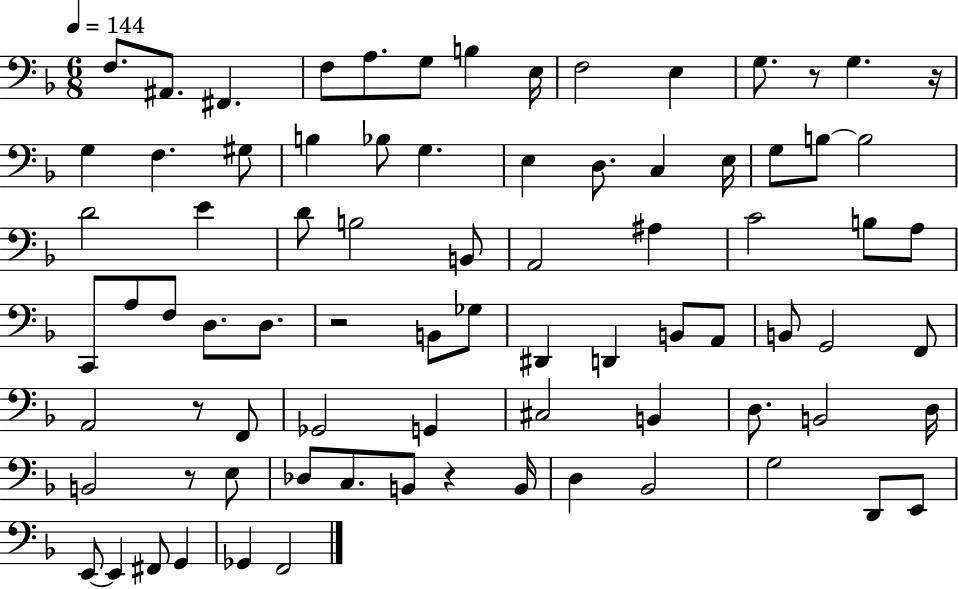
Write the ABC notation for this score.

X:1
T:
M:6/8
L:1/8
Q:1/4=144
K:F clef=bass
F,3/2 ^A,,3/2 ^F,,3 | F, A,3/2 G, =B,2 E,/2 | F,4 E,2 | G,3/2 z G,3 z/2 |
G,2 F,3 ^G, | =B,2 _B, G,3 | E,2 D,3/2 C,2 E,/2 | G, =B,- =B,4 |
D4 E2 | D =B,4 =B,, | A,,4 ^A,2 | C4 =B, A, |
C,, A, F, D,3/2 D,3/2 | z4 =B,, _G, | ^D,,2 =D,,2 =B,, A,, | =B,, G,,4 F,, |
A,,4 z F,, | _G,,4 =G,,2 | ^C,4 =B,,2 | D,3/2 =B,,4 D,/2 |
=B,,4 z E, | _D, C,3/2 =B,, z2 =B,,/2 | D,2 B,,4 | G,4 D,, E,, |
E,,- E,,2 ^F,, G,,2 | _G,,2 F,,4 |]